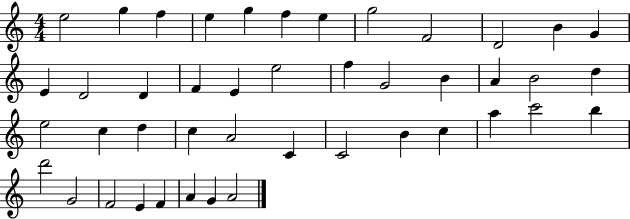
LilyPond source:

{
  \clef treble
  \numericTimeSignature
  \time 4/4
  \key c \major
  e''2 g''4 f''4 | e''4 g''4 f''4 e''4 | g''2 f'2 | d'2 b'4 g'4 | \break e'4 d'2 d'4 | f'4 e'4 e''2 | f''4 g'2 b'4 | a'4 b'2 d''4 | \break e''2 c''4 d''4 | c''4 a'2 c'4 | c'2 b'4 c''4 | a''4 c'''2 b''4 | \break d'''2 g'2 | f'2 e'4 f'4 | a'4 g'4 a'2 | \bar "|."
}